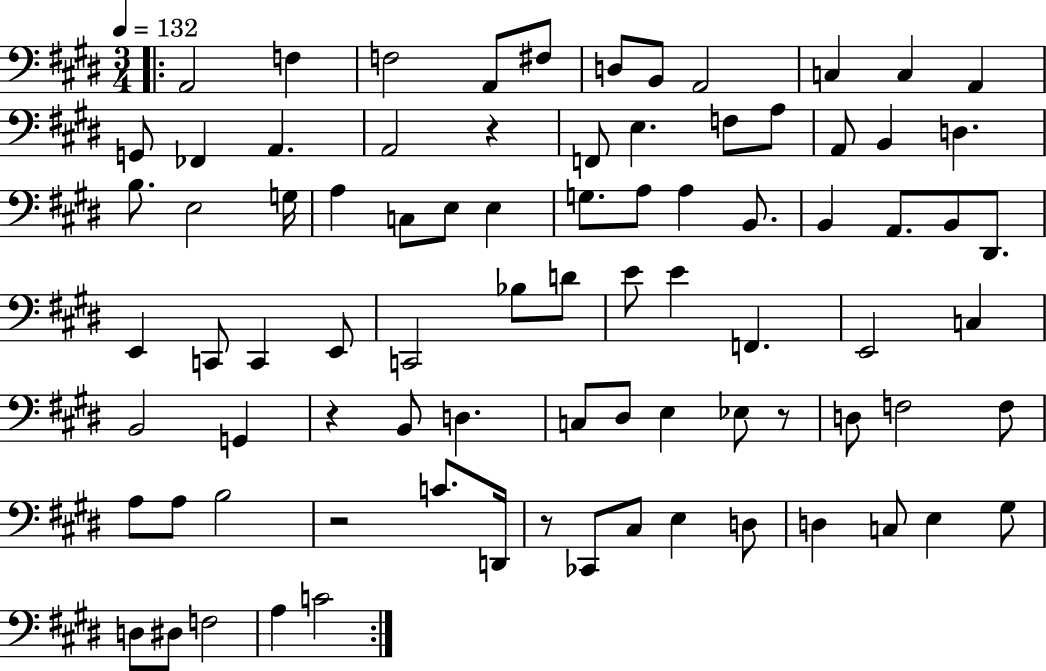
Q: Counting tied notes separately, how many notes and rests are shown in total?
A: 83